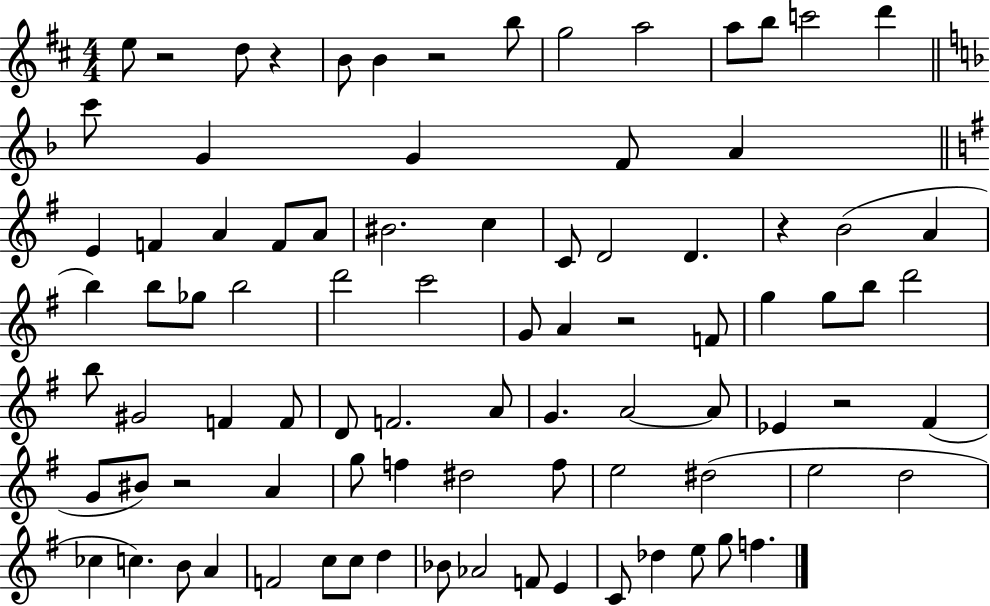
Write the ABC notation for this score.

X:1
T:
M:4/4
L:1/8
K:D
e z4 d z2 | B B2 z4 b | g4 a4 | a b =c'4 d'2 ||
K:Dm
c' G2 G2 F A2 ||
K:G
E2 =F2 A2 =F A | ^B6 c2 | C D4 D3 | z2 (B4 A2 |
b2) b _g b4 | d'4 c'4 | G A2 z4 =F | g2 g b d'4 |
b ^G4 =F2 =F | D =F6 A | G3 A4- A | _E2 z4 (F2 |
G ^B) z4 A2 | g =f2 ^d4 =f | e4 (^d4 | e4 d4 |
_c2 =c3) B A2 | =F4 c c d2 | _B _A4 =F E2 | C _d2 e g =f3 |]